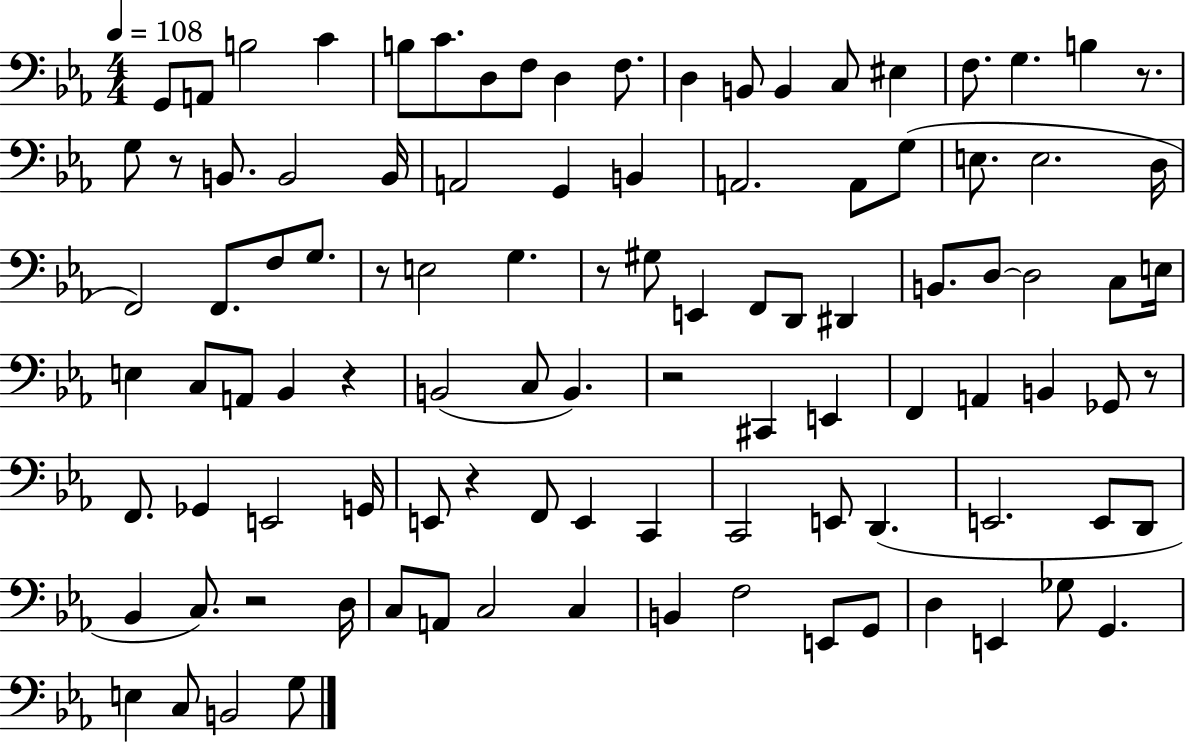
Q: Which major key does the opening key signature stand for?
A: Eb major